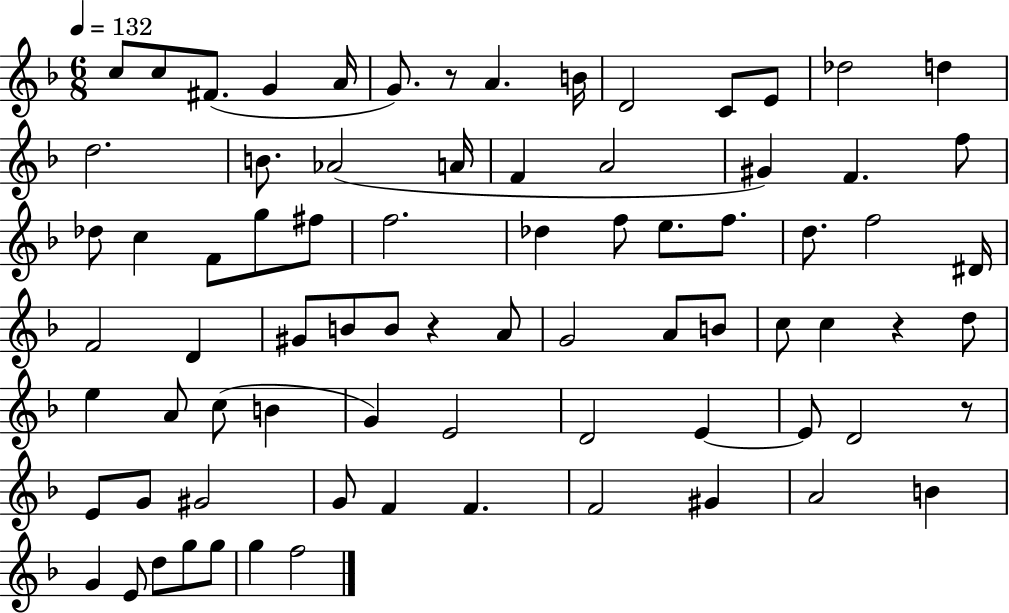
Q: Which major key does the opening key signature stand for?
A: F major